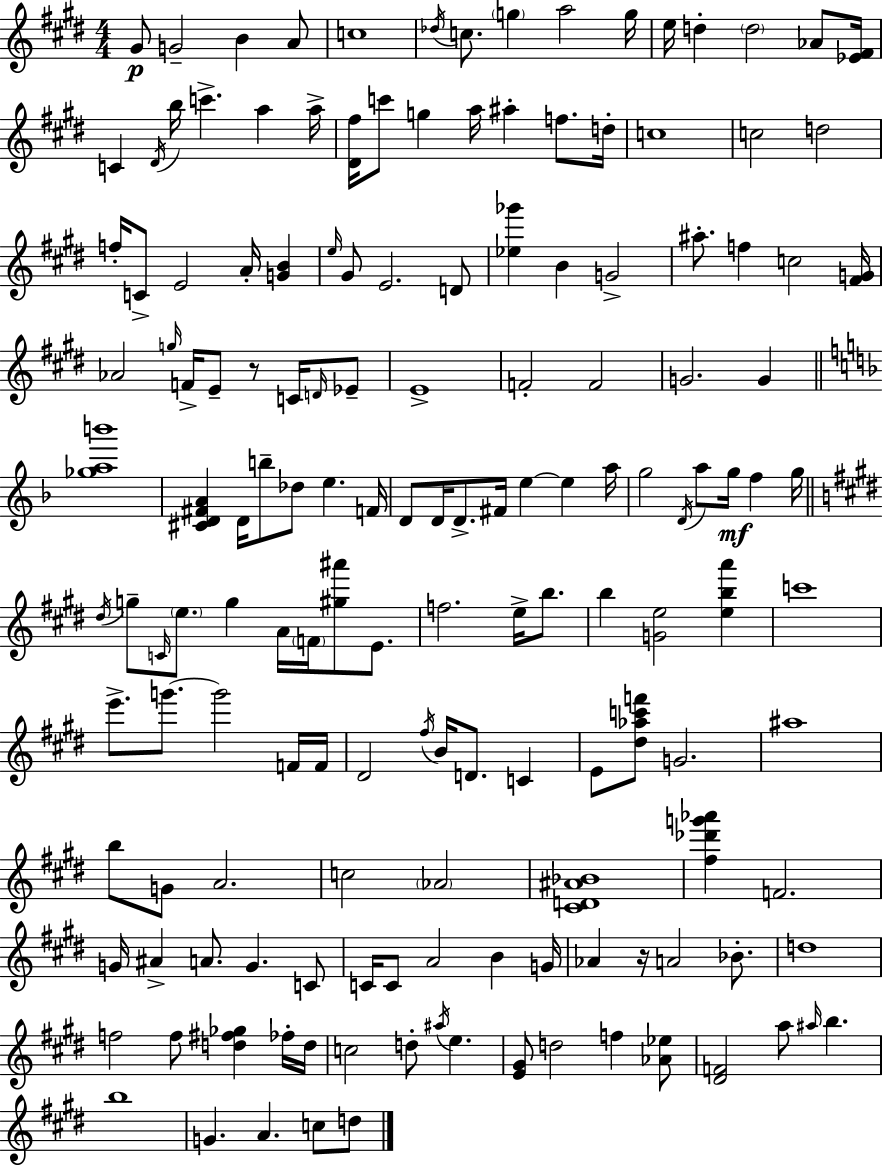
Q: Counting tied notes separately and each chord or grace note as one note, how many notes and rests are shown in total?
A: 155